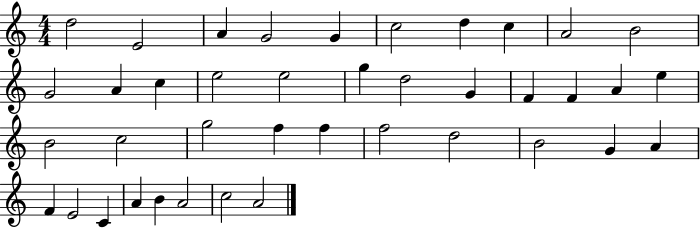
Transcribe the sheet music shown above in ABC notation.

X:1
T:
M:4/4
L:1/8
K:C
d4 E4 | A2 G4 G2 | c4 d2 c2 | A4 B4 |
G4 A2 c2 | e4 e4 | g2 d4 G2 | F2 F2 A2 e2 |
B4 c4 | g4 f2 f2 | f4 d4 | B4 G2 A2 |
F2 E4 C2 | A2 B2 A4 | c4 A4 |]